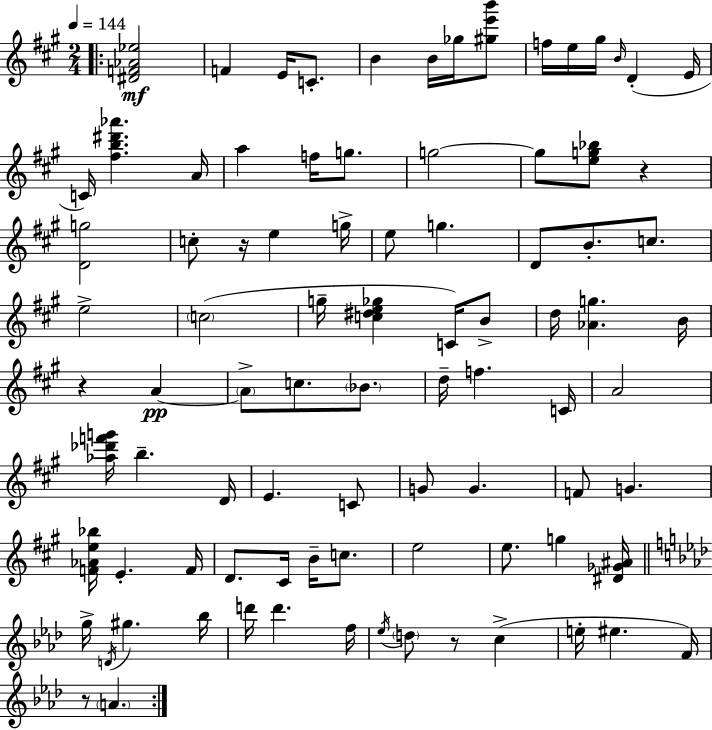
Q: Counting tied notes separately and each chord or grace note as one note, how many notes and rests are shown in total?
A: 88